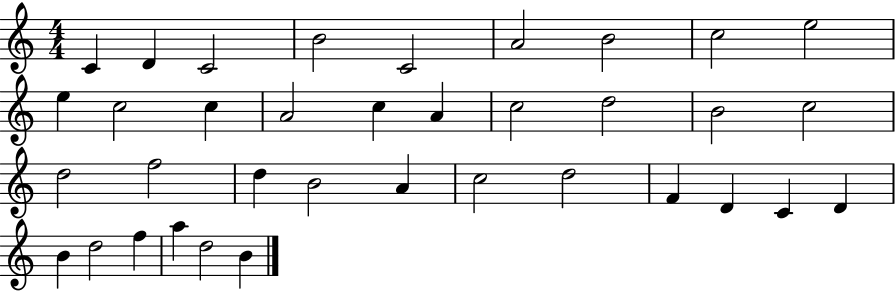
X:1
T:
M:4/4
L:1/8
K:C
C2 D2 C4 | B4 C4 | A4 B4 | c4 e4 |
e2 c4 c2 | A4 c2 A2 | c4 d4 | B4 c4 |
d4 f4 | d2 B4 A2 | c4 d4 | F2 D2 C2 D2 |
B2 d4 f2 | a2 d4 B2 |]